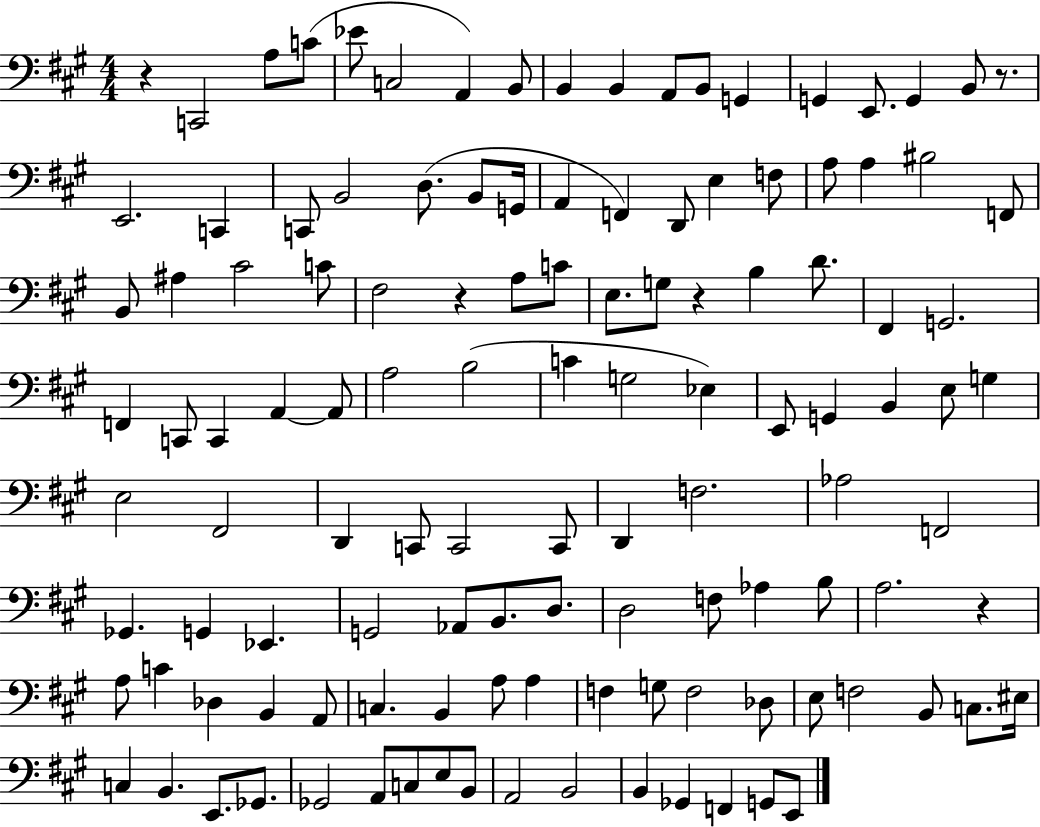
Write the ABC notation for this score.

X:1
T:
M:4/4
L:1/8
K:A clef=bass
z2 =C,,4 A, (=C | _E =C,4 A,,2) B,, | B,,2 B,,2 A,, B,, =G,,2 | =G,,2 E,,3/2 =G,,2 B,, z3/2 |
E,,6 =C,,2 | =C,, B,,4 (D,3/2 B,, =G,,/2 | A,,2 =F,,2) D,, E,2 =F, | A, A,2 ^B,4 =F,, |
B,, ^A,2 C4 =C | F,4 z2 A, =C | E,3/2 =G, z2 B,2 D3/2 | F,,2 =G,,6 |
=F,,2 =C,, =C,,2 A,,2- A,, | A,4 (B,4 | =C2 =G,4 _E,2) | E,, =G,,2 B,,2 E, =G,2 |
E,4 F,,4 | D,,2 =C,, =C,,4 =C,, | D,,2 =F,6 | _A,4 =F,,4 |
_G,,3 =G,,2 _E,,3 | =G,,4 _A,, B,,3/2 D,3/2 | D,4 =F, _A,2 B, | A,6 z2 |
A, =C2 _D,2 B,,2 A,, | =C,3 B,,2 A, A,2 | =F,2 =G, =F,4 _D, | E, =F,4 B,, =C,3/2 ^E,/2 |
=C,2 B,,3 E,,3/2 _G,,3/2 | _G,,4 A,, =C, E, B,, | A,,4 B,,4 | B,,2 _G,,2 =F,,2 =G,, E,, |]